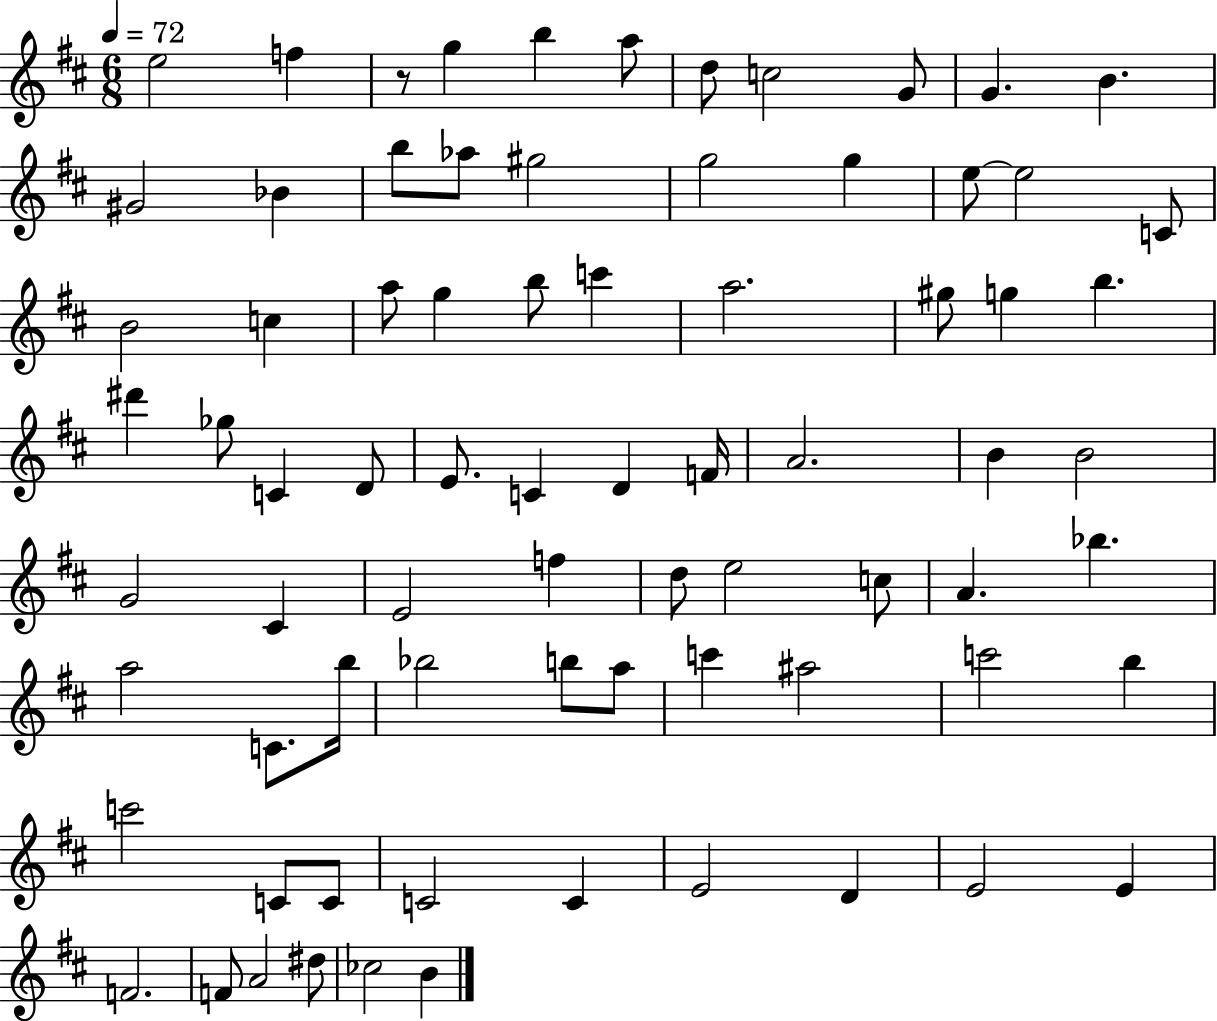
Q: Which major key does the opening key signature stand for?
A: D major